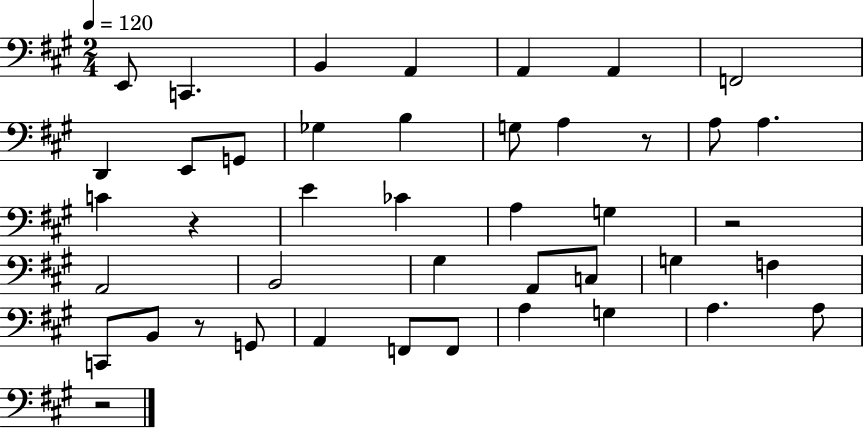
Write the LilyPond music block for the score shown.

{
  \clef bass
  \numericTimeSignature
  \time 2/4
  \key a \major
  \tempo 4 = 120
  e,8 c,4. | b,4 a,4 | a,4 a,4 | f,2 | \break d,4 e,8 g,8 | ges4 b4 | g8 a4 r8 | a8 a4. | \break c'4 r4 | e'4 ces'4 | a4 g4 | r2 | \break a,2 | b,2 | gis4 a,8 c8 | g4 f4 | \break c,8 b,8 r8 g,8 | a,4 f,8 f,8 | a4 g4 | a4. a8 | \break r2 | \bar "|."
}